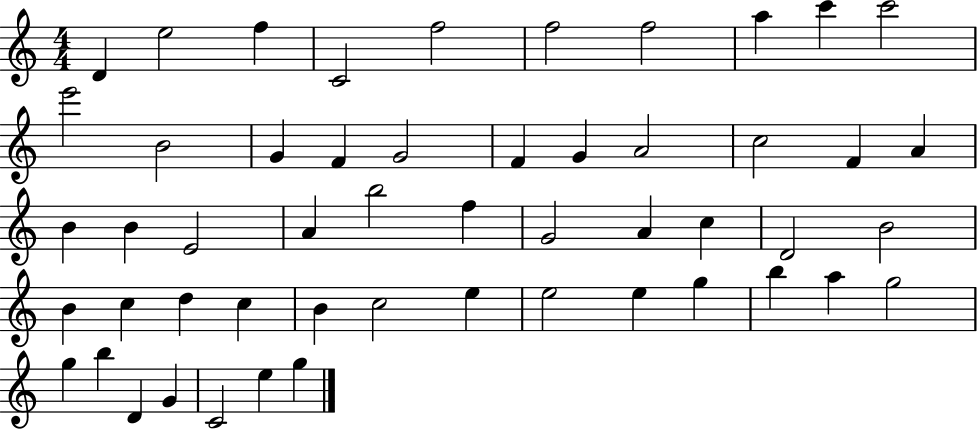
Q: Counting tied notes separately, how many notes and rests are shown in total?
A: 52